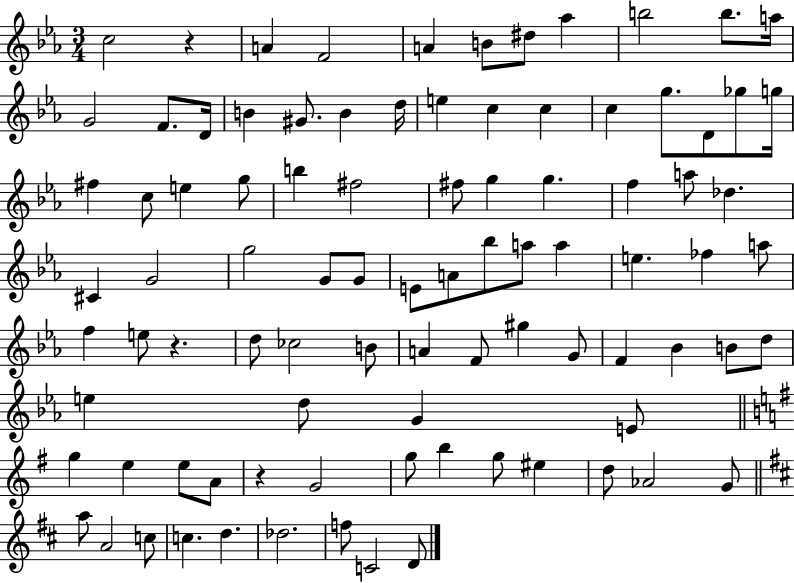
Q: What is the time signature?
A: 3/4